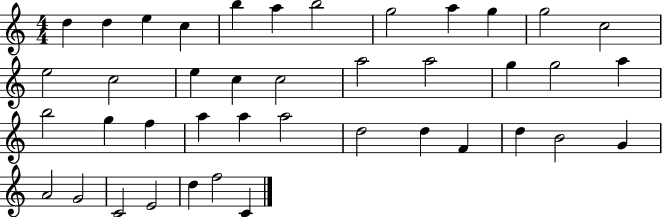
{
  \clef treble
  \numericTimeSignature
  \time 4/4
  \key c \major
  d''4 d''4 e''4 c''4 | b''4 a''4 b''2 | g''2 a''4 g''4 | g''2 c''2 | \break e''2 c''2 | e''4 c''4 c''2 | a''2 a''2 | g''4 g''2 a''4 | \break b''2 g''4 f''4 | a''4 a''4 a''2 | d''2 d''4 f'4 | d''4 b'2 g'4 | \break a'2 g'2 | c'2 e'2 | d''4 f''2 c'4 | \bar "|."
}